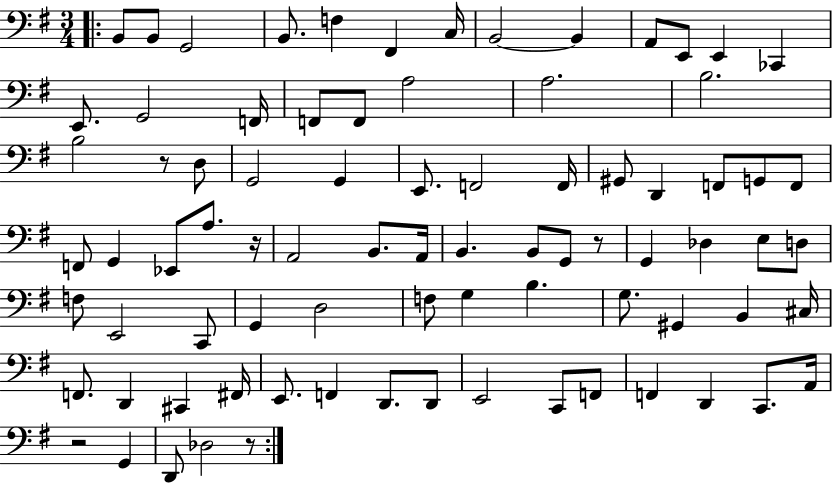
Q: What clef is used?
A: bass